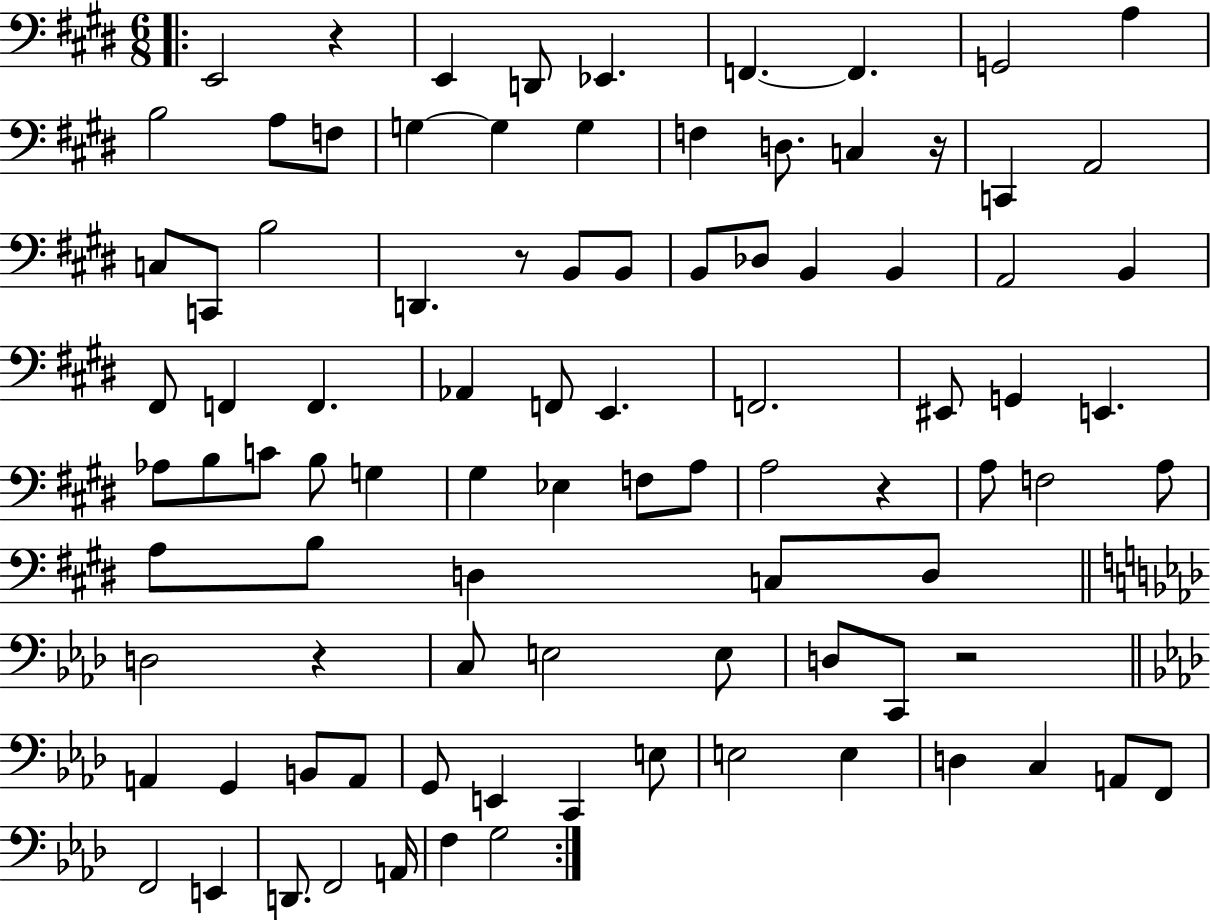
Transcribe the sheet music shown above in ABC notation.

X:1
T:
M:6/8
L:1/8
K:E clef=bass
|: E,,4 z2 | E,,2 =D,, _E,,3 | =F,,3- =F,,3 | =G,,4 A,2 |
B,4 A, =F, | =G,2- =G,2 =G,2 | =F,2 =D,3/2 =C,2 z/2 | =C,,2 A,,4 |
=C, =C,, B,4 | =D,,3 z B,, B,, | B,, _D, B,,2 B,,2 | A,,4 B,,2 |
F,, =F,,2 =F,,3 | _A,,2 =F,, E,,3 | =F,,6 | ^E,, =G,,2 =E,,3 |
_A, B, =C B, =G,2 | G,2 _E,2 =F, A, | A,4 z2 | A, =F,4 A, |
A, B, =D,2 =C, =D, ||
K:Ab clef=bass
=D,4 z2 | C, =E,4 =E, | =D, C,, z4 ||
K:Ab clef=bass
=A,,2 G,,2 =B,, =A,, | G,, =E,,2 C,,2 =E, | =E,4 =E,2 | =D,2 C,2 =A,, F,, |
F,,4 =E,,2 | =D,,3/2 F,,4 =A,,/2 | F,2 G,4 :|